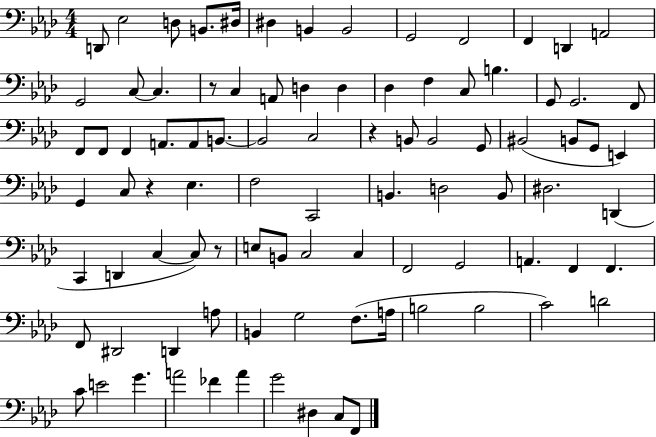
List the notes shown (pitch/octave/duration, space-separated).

D2/e Eb3/h D3/e B2/e. D#3/s D#3/q B2/q B2/h G2/h F2/h F2/q D2/q A2/h G2/h C3/e C3/q. R/e C3/q A2/e D3/q D3/q Db3/q F3/q C3/e B3/q. G2/e G2/h. F2/e F2/e F2/e F2/q A2/e. A2/e B2/e. B2/h C3/h R/q B2/e B2/h G2/e B#2/h B2/e G2/e E2/q G2/q C3/e R/q Eb3/q. F3/h C2/h B2/q. D3/h B2/e D#3/h. D2/q C2/q D2/q C3/q C3/e R/e E3/e B2/e C3/h C3/q F2/h G2/h A2/q. F2/q F2/q. F2/e D#2/h D2/q A3/e B2/q G3/h F3/e. A3/s B3/h B3/h C4/h D4/h C4/e E4/h G4/q. A4/h Fb4/q A4/q G4/h D#3/q C3/e F2/e